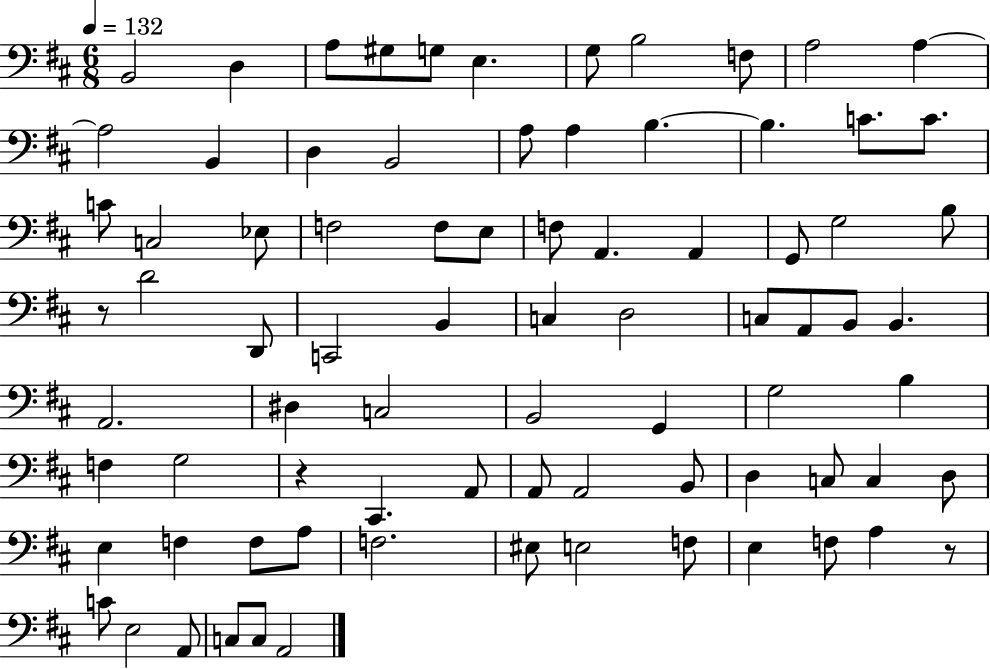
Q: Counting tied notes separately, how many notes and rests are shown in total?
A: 81